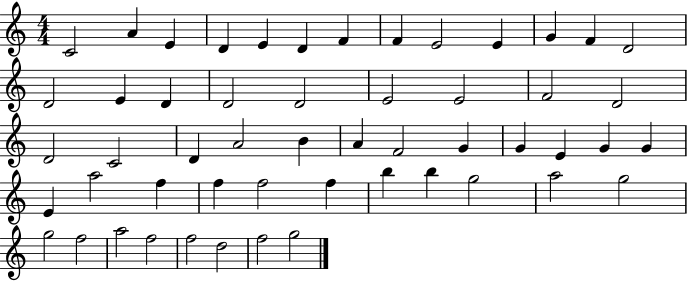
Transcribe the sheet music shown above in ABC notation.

X:1
T:
M:4/4
L:1/8
K:C
C4 A2 E2 | D2 E2 D2 F2 | F2 E4 E2 | G2 F2 D4 |
D4 E2 D2 | D4 D4 | E4 E4 | F4 D4 |
D4 C4 | D2 A4 B2 | A2 F4 G2 | G2 E2 G2 G2 |
E2 a4 f2 | f2 f4 f2 | b2 b2 g4 | a4 g4 |
g4 f4 | a4 f4 | f4 d4 | f4 g4 |]